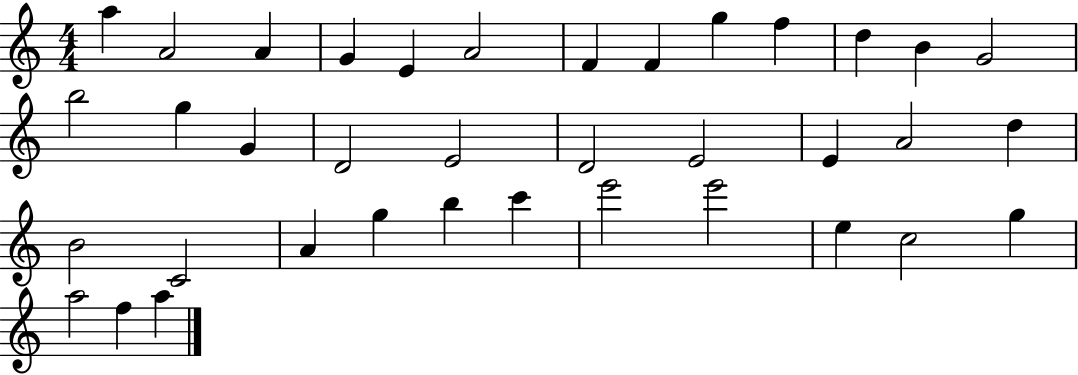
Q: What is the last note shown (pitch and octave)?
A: A5